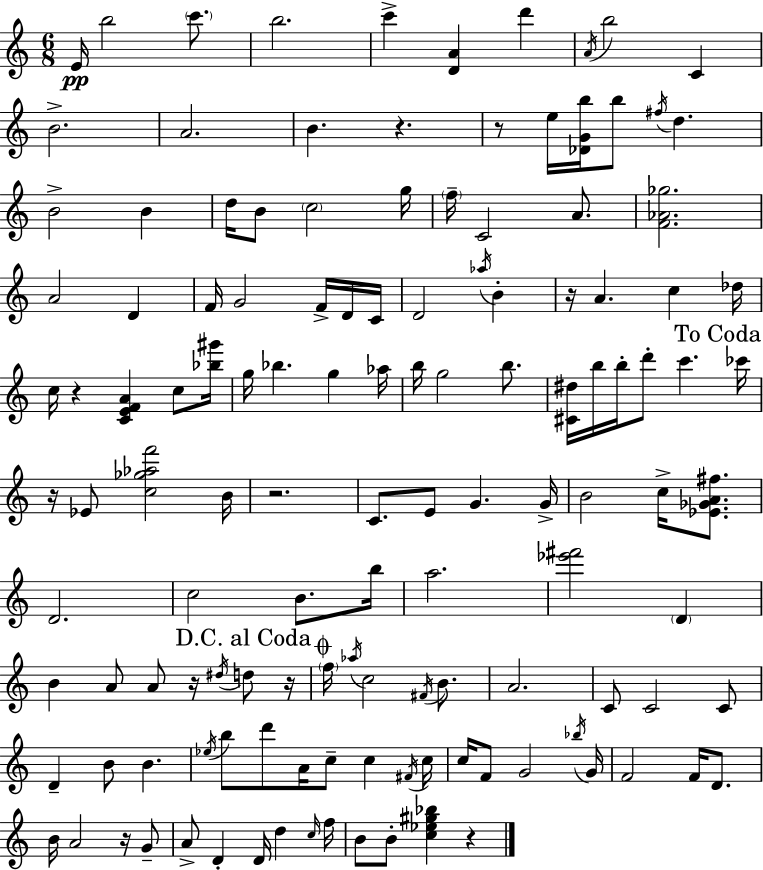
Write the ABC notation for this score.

X:1
T:
M:6/8
L:1/8
K:C
!pp!E/2 b4 c'3/2 | b6 | !accent!c'2 [DA]2 d'2 | {/A/2} b4 C2 |
!accent!B6 | A6 | B3 z3 | z e/2 [_DGb]/2 b {/^f/2} =d3 |
!accent!B4 B2 | d/2 B c4 g/2 | !tenuto!f/2 C4 A3/2 | [F_A_g]6 |
A4 D2 | F/2 G4 !accent!F/2 D/2 C/2 | D4 {/_a/2} .B2 | z/2 A3 c2 _d/2 |
c/2 z2 [CEFA]2 c [_b^g']/2 | g/2 _b3 g2 _a/2 | b/2 g4 b3/2 | [^C^d]/2 b/2 .b/2 .=d' =c'3 _c'/2 "^To Coda"|
z/2 _E [c_g_af']4 B/2 | z6 | C3/2 E G3 !accent!G/2 | B4 !accent!c/2 [_E_GA^f]3/2 |
D6 | c4 B3/2 b/2 | a6 | [_e'^f']4 D2 |
B2 A A z/2 {/^d/2} =d z/2 "^D.C. al Coda"| !coda!f/2 {/_a/2} c4 {/^F/2} B3/2 | A6 | C C4 C |
!tenuto!D2 B B3 | {/_e/2} b d' A/2 !tenuto!c c2 {/^F/2} c/2 | c/2 F G4 {/_b/2} G/2 | F4 F/2 D3/2 |
B/2 A4 z/2 !tenuto!G | !accent!A .D2 D/2 d2 {c/2} f/2 | B .B [c_e^g_b]2 z2 |]